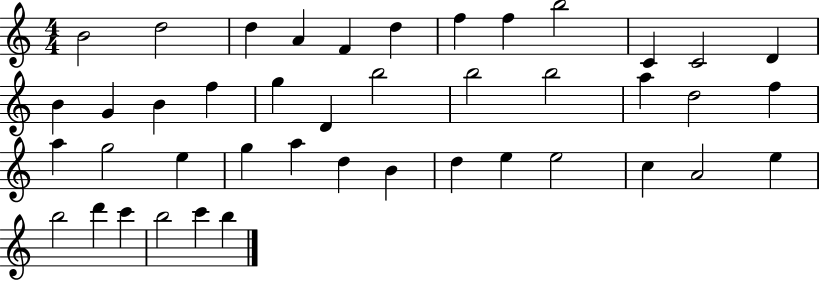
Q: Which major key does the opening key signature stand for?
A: C major